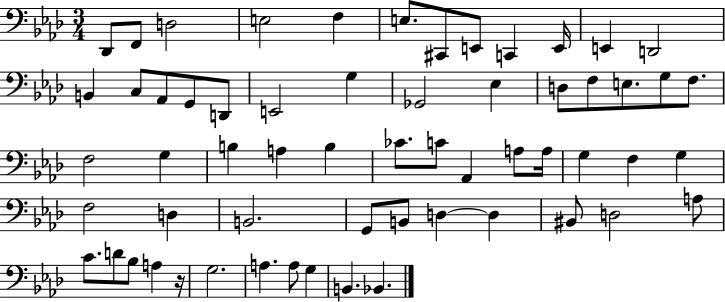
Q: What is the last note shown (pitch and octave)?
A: Bb2